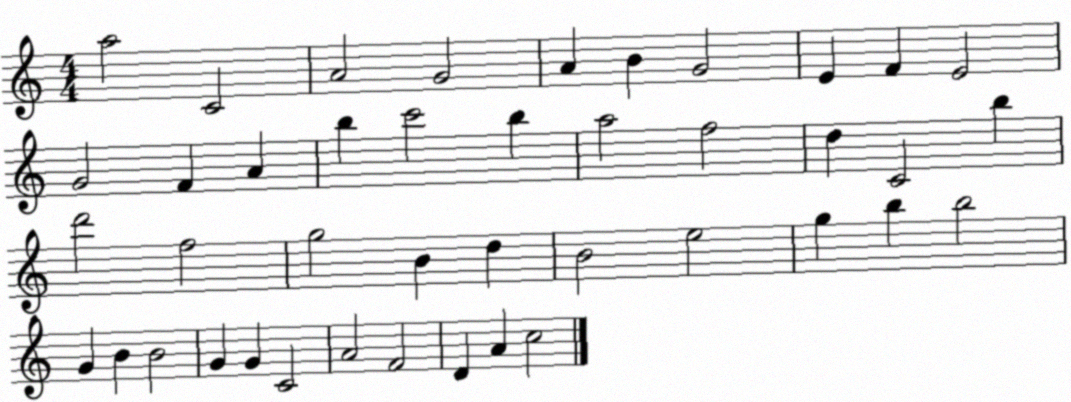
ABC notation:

X:1
T:
M:4/4
L:1/8
K:C
a4 C4 | A4 G4 | A2 B2 G4 | E2 F2 E4 |
G4 F2 A2 | b2 c'4 b2 | a4 f4 | d2 C4 b2 |
d'4 f4 | g4 B2 d2 | B4 e4 | g2 b2 b4 |
G2 B2 B4 | G2 G2 C4 | A4 F4 | D2 A2 c4 |]